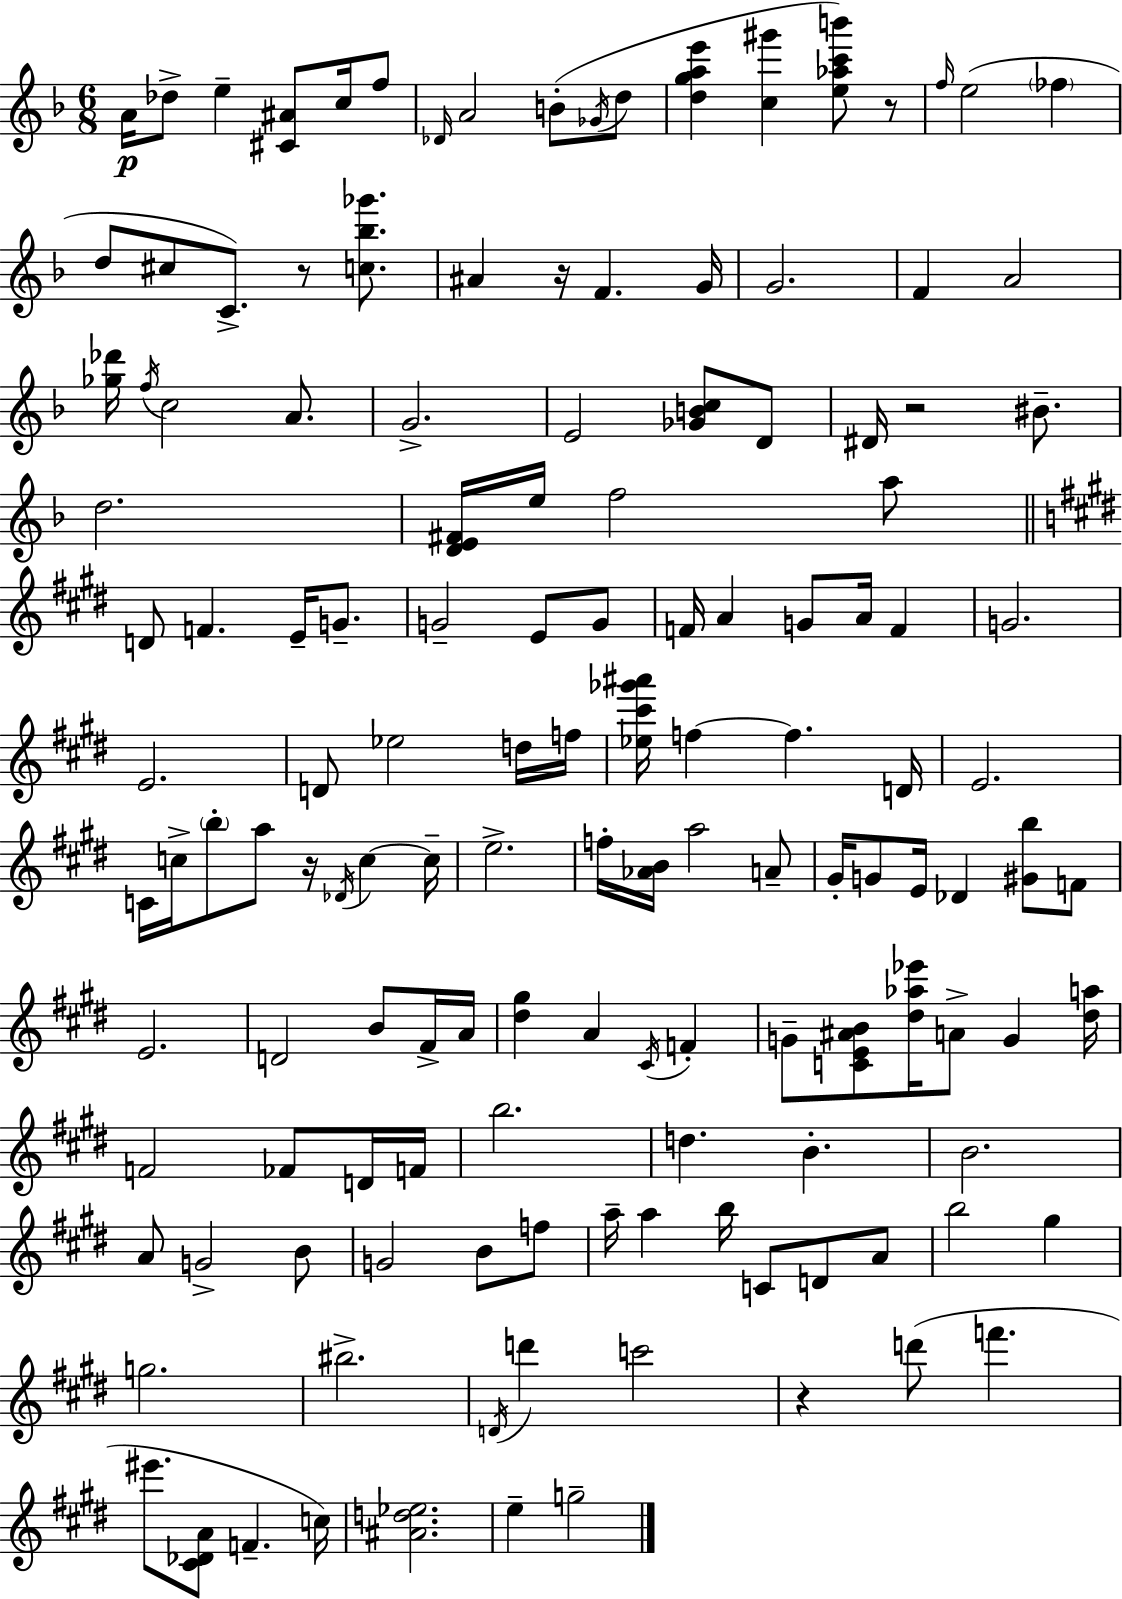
{
  \clef treble
  \numericTimeSignature
  \time 6/8
  \key f \major
  a'16\p des''8-> e''4-- <cis' ais'>8 c''16 f''8 | \grace { des'16 } a'2 b'8-.( \acciaccatura { ges'16 } d''8 | <d'' g'' a'' e'''>4 <c'' gis'''>4 <e'' aes'' c''' b'''>8) r8 | \grace { f''16 }( e''2 \parenthesize fes''4 | \break d''8 cis''8 c'8.->) r8 <c'' bes'' ges'''>8. | ais'4 r16 f'4. g'16 | g'2. | f'4 a'2 | \break <ges'' des'''>16 \acciaccatura { f''16 } c''2 a'8. | g'2.-> | e'2 <ges' b' c''>8 d'8 | dis'16 r2 bis'8.-- | \break d''2. | <d' e' fis'>16 e''16 f''2 a''8 | \bar "||" \break \key e \major d'8 f'4. e'16-- g'8.-- | g'2-- e'8 g'8 | f'16 a'4 g'8 a'16 f'4 | g'2. | \break e'2. | d'8 ees''2 d''16 f''16 | <ees'' cis''' ges''' ais'''>16 f''4~ f''4. d'16 | e'2. | \break c'16 c''16-> \parenthesize b''8-. a''8 r16 \acciaccatura { des'16 } c''4~ c''16-- | e''2.-> | f''16-. <aes' b'>16 a''2 a'8-- | gis'16-. g'8 e'16 des'4 <gis' b''>8 f'8 | \break e'2. | d'2 b'8 fis'16-> a'16 | <dis'' gis''>4 a'4 \acciaccatura { cis'16 } f'4-. | g'8-- <c' e' ais' b'>8 <dis'' aes'' ees'''>16 a'8-> g'4 <dis'' a''>16 | \break f'2 fes'8 d'16 f'16 | b''2. | d''4. b'4.-. | b'2. | \break a'8 g'2-> b'8 | g'2 b'8 f''8 | a''16-- a''4 b''16 c'8 d'8 a'8 | b''2 gis''4 | \break g''2. | bis''2.-> | \acciaccatura { d'16 } d'''4 c'''2 | r4 d'''8( f'''4. | \break eis'''8. <cis' des' a'>8 f'4.-- c''16) | <ais' d'' ees''>2. | e''4-- g''2-- | \bar "|."
}